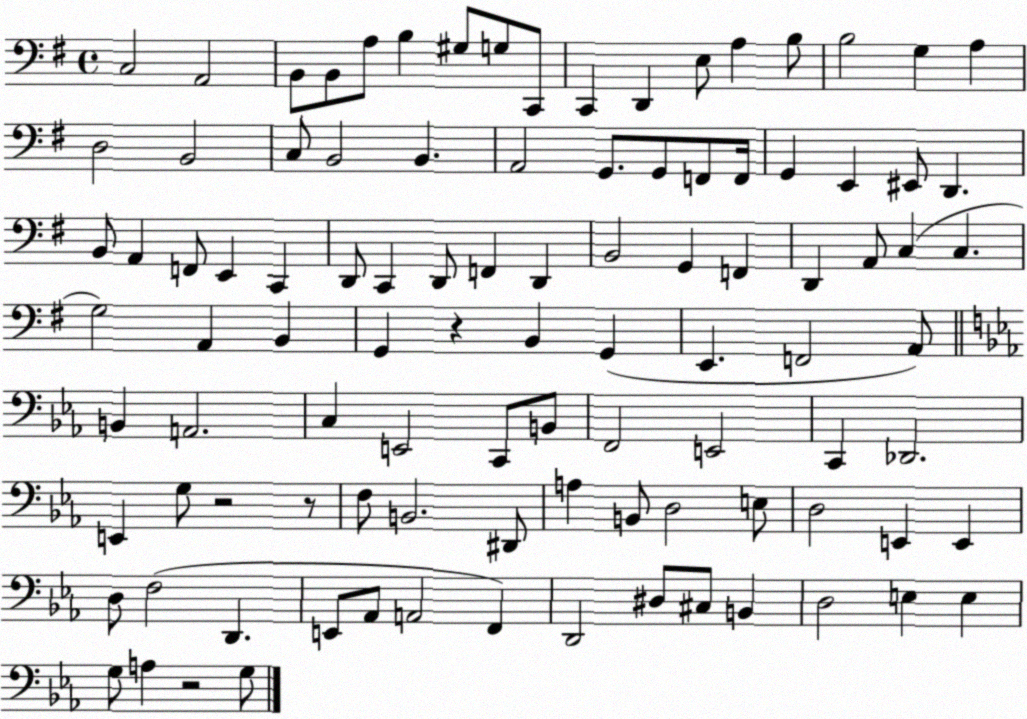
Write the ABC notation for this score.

X:1
T:
M:C
L:1/8
K:G clef=bass
C,4 A,,4 | B,, B,, A, B,2 ^G, =G, C,, | C,,2 D,,2 E, A,2 B, | B,4 G,2 A,2 |
D,4 B,,4 | C, B,,4 B,,3 | A,,4 G,,3/2 G,, =F,, =F,,/2 | G,,2 E,,2 ^E,, D,,3 |
B,, A,,2 =F,, E,,2 C,,2 | D,, C,,2 D,, =F,,2 D,,2 | B,,4 G,,2 =F,,2 | D,,2 A,, (C,2 C,3 |
G,4) A,,2 B,,2 | G,,2 z2 B,,2 (G,,2 | E,,3 =F,,4 A,,) ||
K:Eb clef=bass
=B,,2 =A,,6 | C,2 =E,,4 C,, =B,, | F,,4 =E,,4 | C,,2 _D,,6 |
=E,,2 G, z4 z | F, =B,,6 ^D,, | =A,2 =B,, D,4 =E, | D,4 =E,,2 =E,,2 |
D, (F,4 D,,3 | =E,, A,, =A,,4 F,,2) | D,,4 ^D, ^C, =B,,2 | D,4 =E,2 =E,2 |
G, =A,2 z4 G, |]